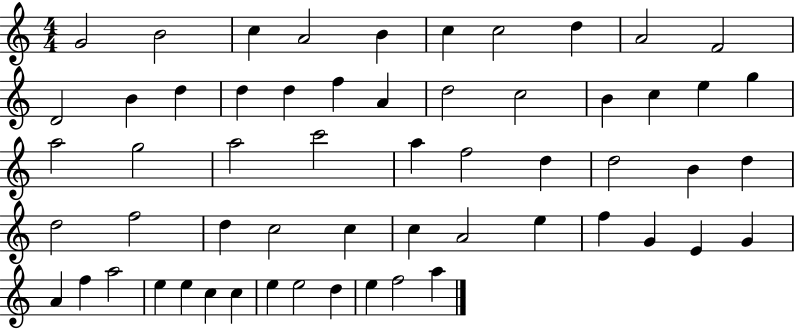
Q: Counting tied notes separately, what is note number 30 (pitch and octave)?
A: D5